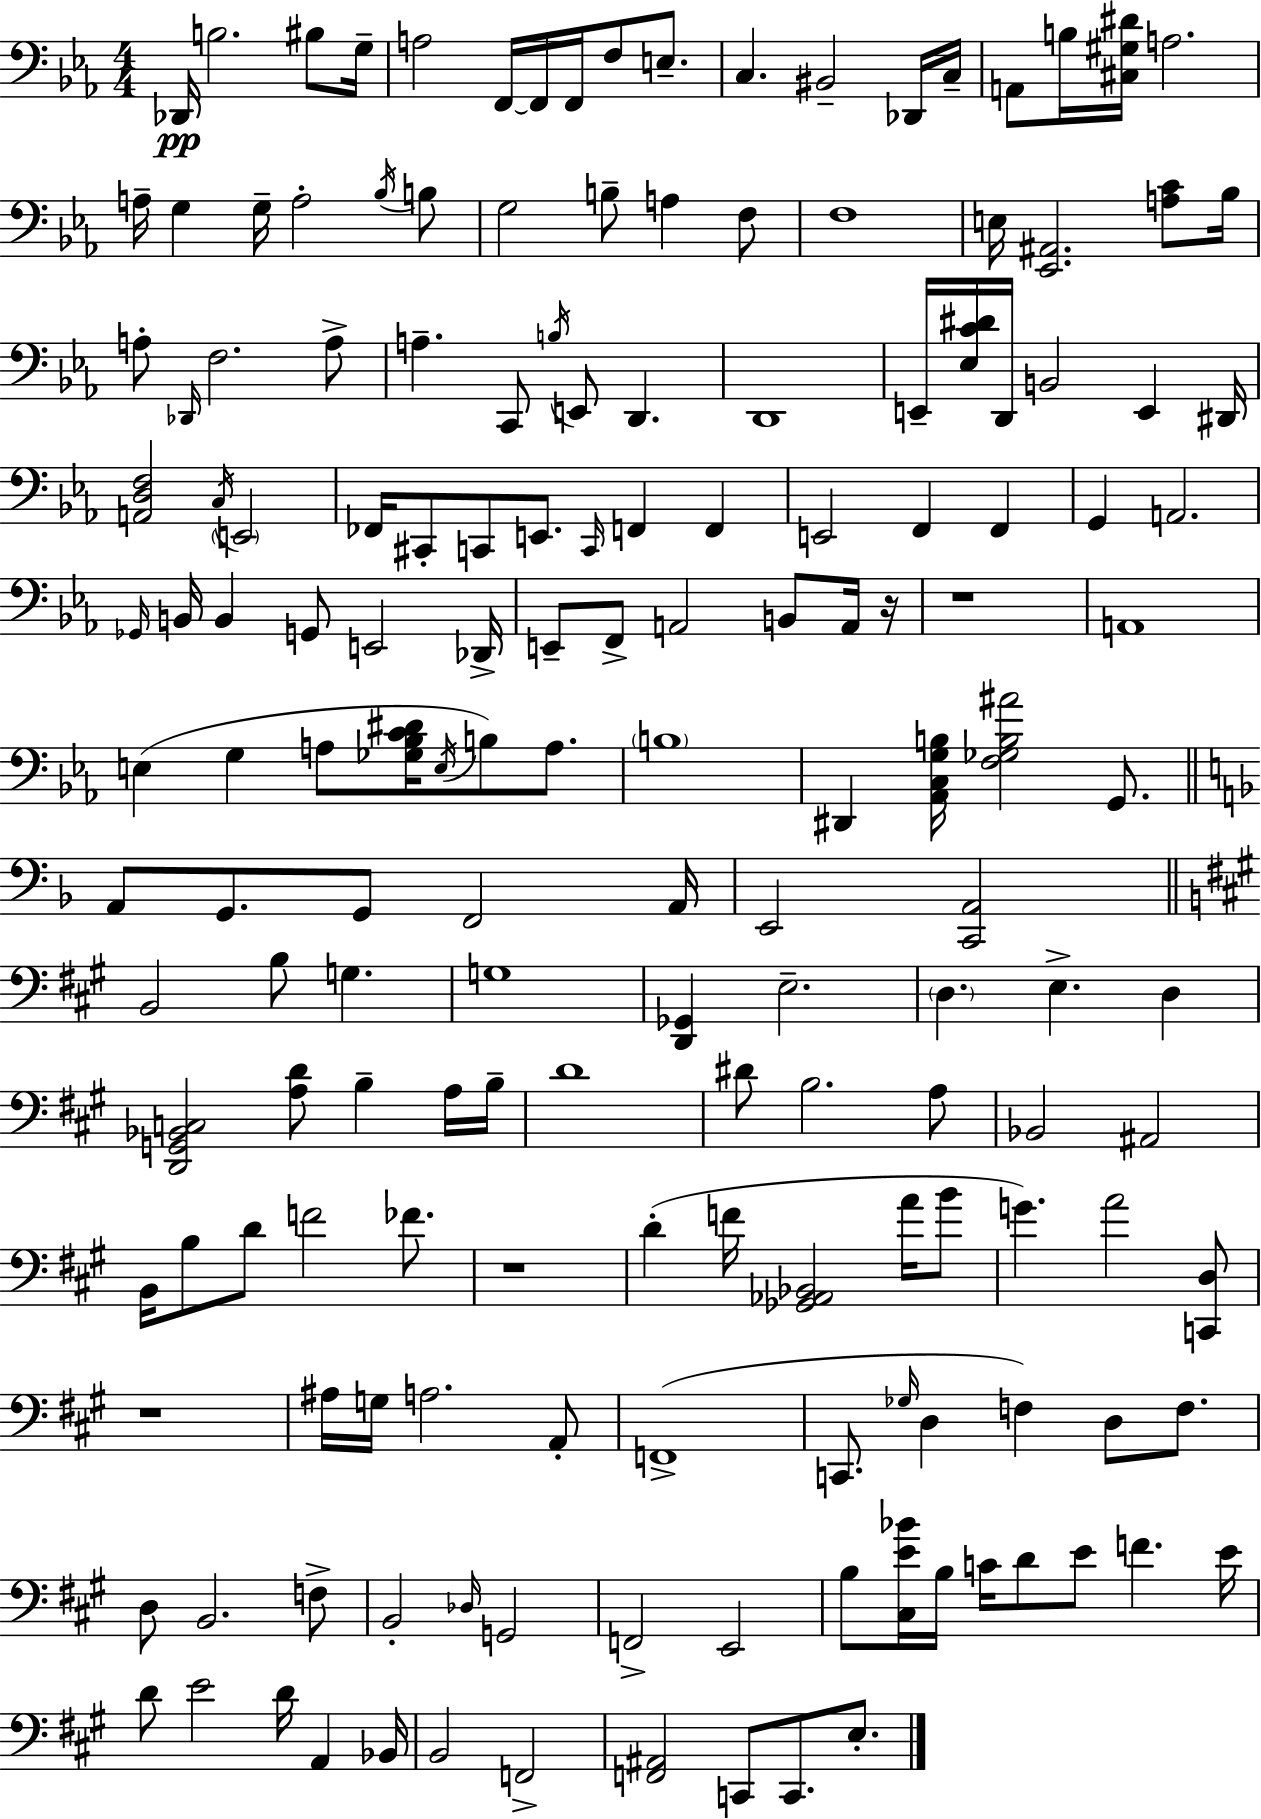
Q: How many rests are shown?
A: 4